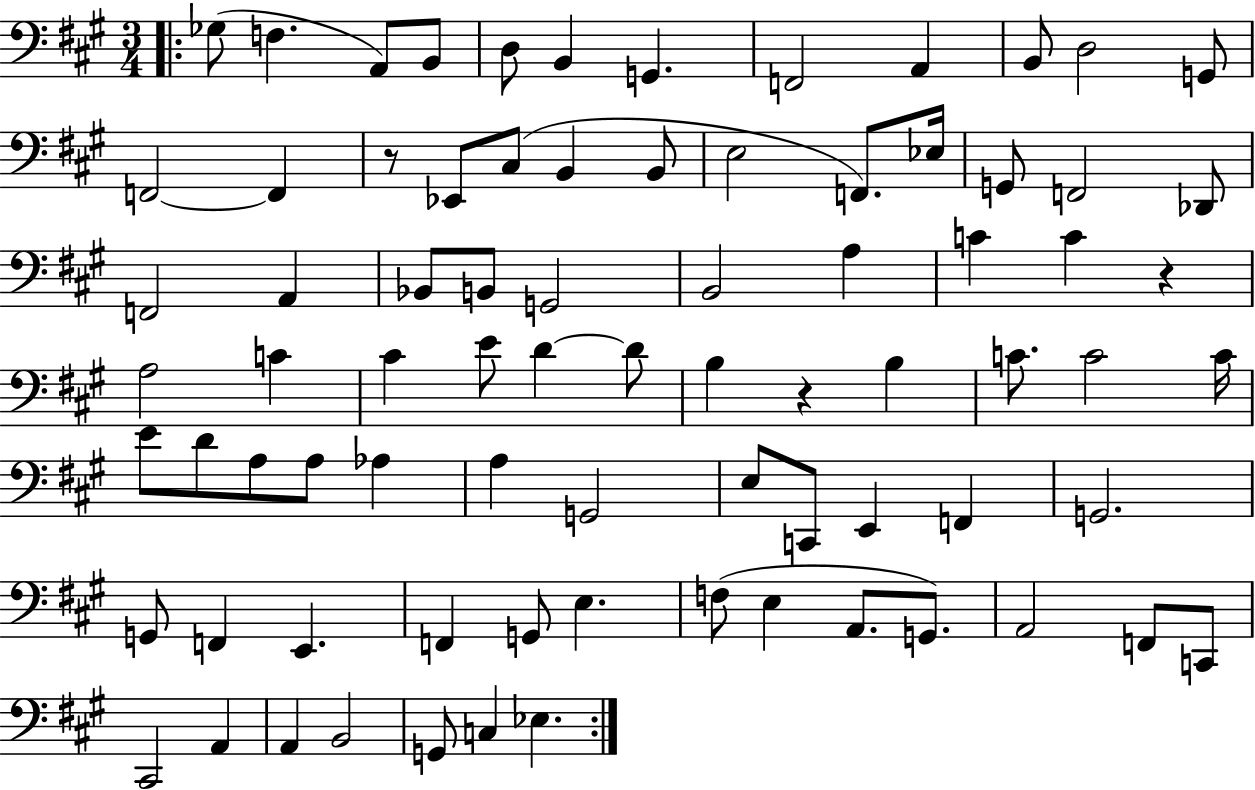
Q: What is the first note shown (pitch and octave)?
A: Gb3